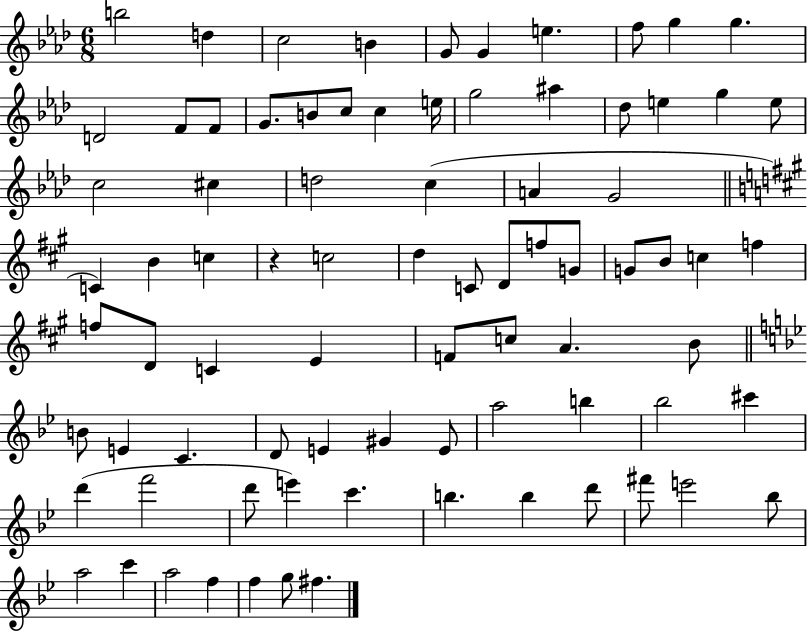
{
  \clef treble
  \numericTimeSignature
  \time 6/8
  \key aes \major
  b''2 d''4 | c''2 b'4 | g'8 g'4 e''4. | f''8 g''4 g''4. | \break d'2 f'8 f'8 | g'8. b'8 c''8 c''4 e''16 | g''2 ais''4 | des''8 e''4 g''4 e''8 | \break c''2 cis''4 | d''2 c''4( | a'4 g'2 | \bar "||" \break \key a \major c'4) b'4 c''4 | r4 c''2 | d''4 c'8 d'8 f''8 g'8 | g'8 b'8 c''4 f''4 | \break f''8 d'8 c'4 e'4 | f'8 c''8 a'4. b'8 | \bar "||" \break \key g \minor b'8 e'4 c'4. | d'8 e'4 gis'4 e'8 | a''2 b''4 | bes''2 cis'''4 | \break d'''4( f'''2 | d'''8 e'''4) c'''4. | b''4. b''4 d'''8 | fis'''8 e'''2 bes''8 | \break a''2 c'''4 | a''2 f''4 | f''4 g''8 fis''4. | \bar "|."
}